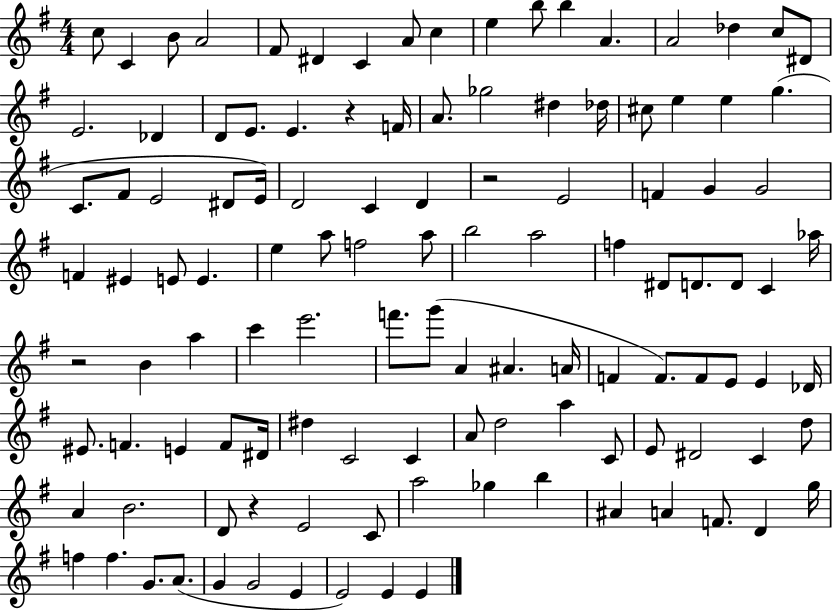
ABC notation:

X:1
T:
M:4/4
L:1/8
K:G
c C2 B A4 | F ^D2 C2 A c2 | e2 b b2 A3 | A4 _d2 c ^D |
E6 _D2 | D E3/2 E3 z2 =F/2 | A3/2 _g4 ^d2 _d/2 | ^c e2 e2 (g3 |
C3/2 F E4 ^D E/2) | D4 C2 D2 | z4 E4 | =F2 G2 G4 |
=F2 ^E2 =E =E3 | e2 a =f4 a | b4 a4 | =f2 ^D =D3/2 =D C2 _a/2 |
z4 B2 a2 | c'2 e'6 | =f'3/2 (g' A2 ^A3 =A/2 | =F2 =F3/2) =F E E2 _D/2 |
^E3/2 =F3 =E2 =F ^D/2 | ^d2 C4 C2 | A d4 a2 C | E ^D4 C2 =d |
A2 B6 | D z2 E4 C | a4 _g2 b2 | ^A2 =A2 =F3/2 D2 g/2 |
=f2 =f3 G3/2 (A3/2 | G2 G4 E2 | E4) E2 E2 |]